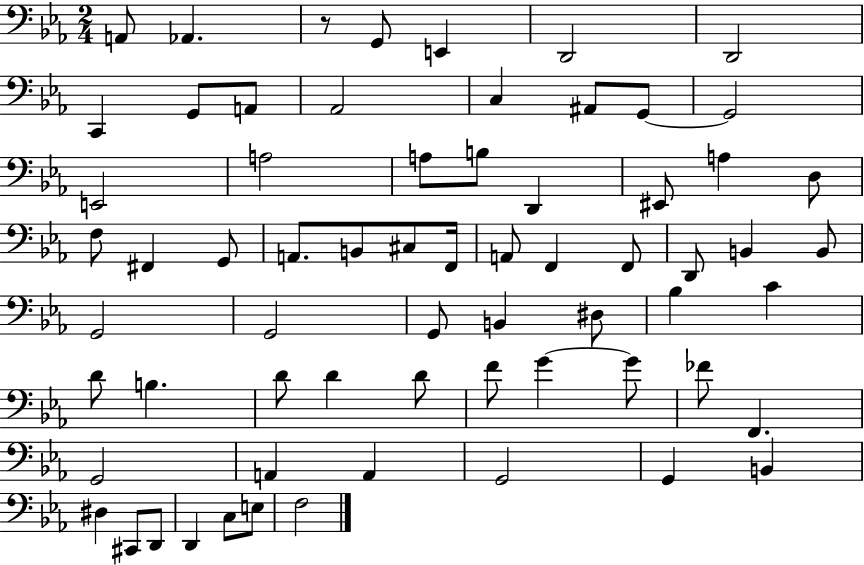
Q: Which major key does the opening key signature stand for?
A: Eb major